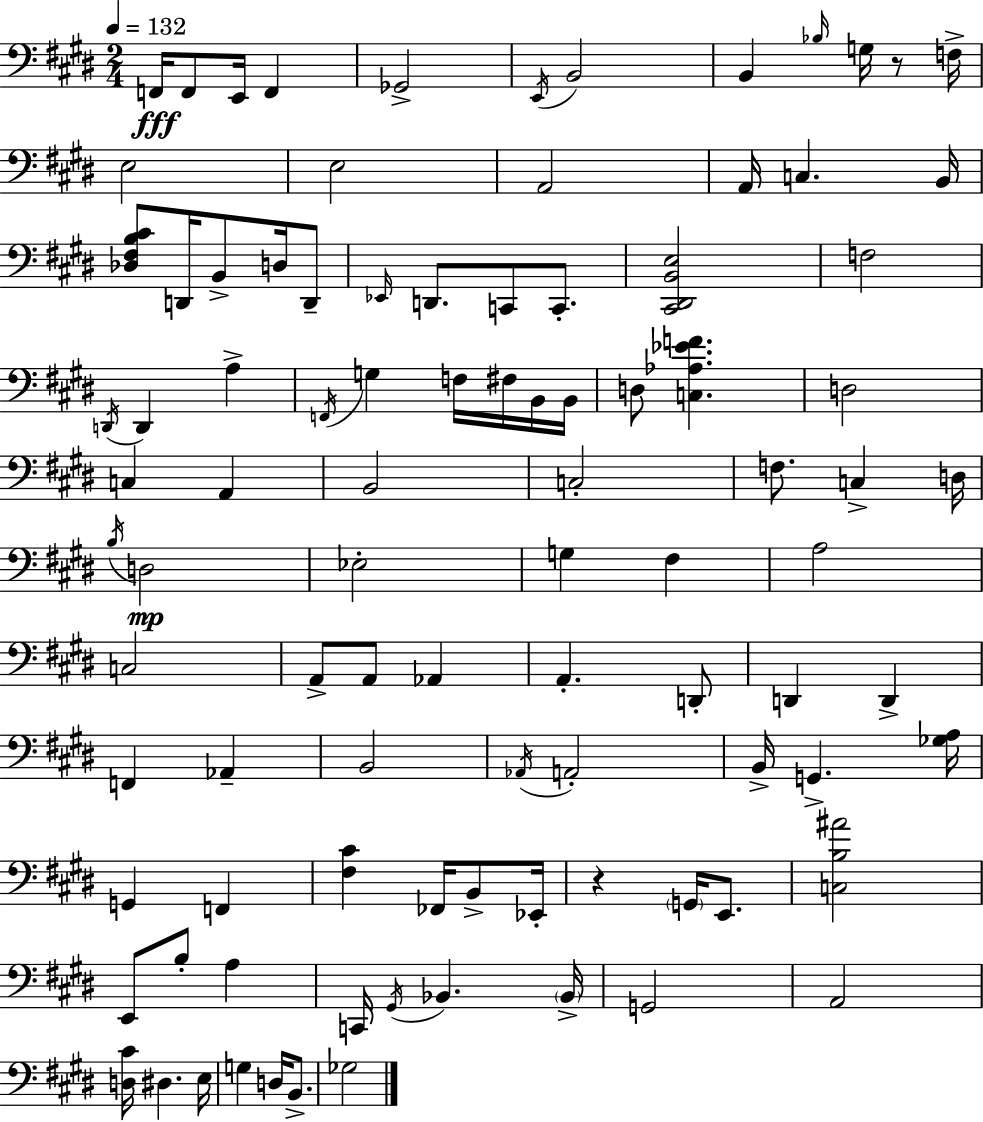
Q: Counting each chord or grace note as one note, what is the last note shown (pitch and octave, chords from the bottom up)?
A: Gb3